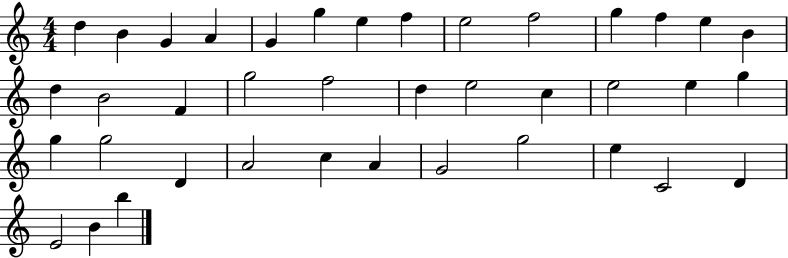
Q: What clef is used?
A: treble